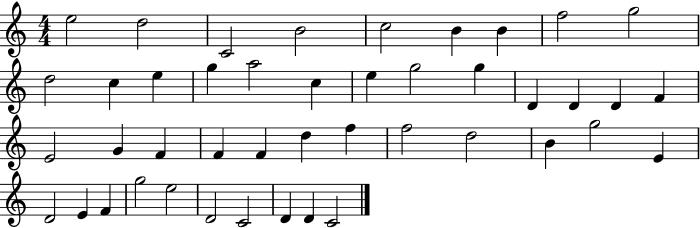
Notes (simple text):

E5/h D5/h C4/h B4/h C5/h B4/q B4/q F5/h G5/h D5/h C5/q E5/q G5/q A5/h C5/q E5/q G5/h G5/q D4/q D4/q D4/q F4/q E4/h G4/q F4/q F4/q F4/q D5/q F5/q F5/h D5/h B4/q G5/h E4/q D4/h E4/q F4/q G5/h E5/h D4/h C4/h D4/q D4/q C4/h